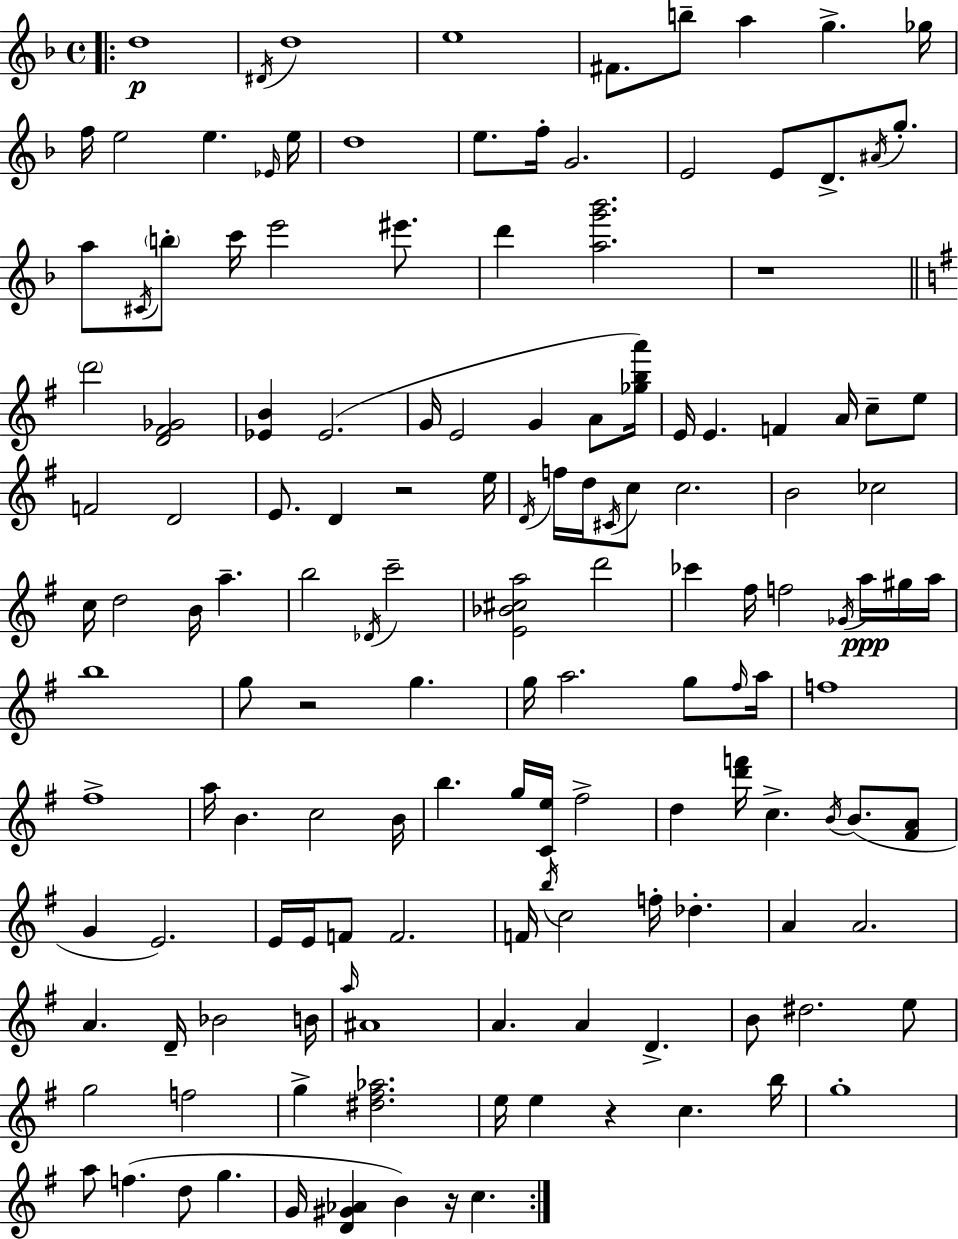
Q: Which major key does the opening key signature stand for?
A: F major